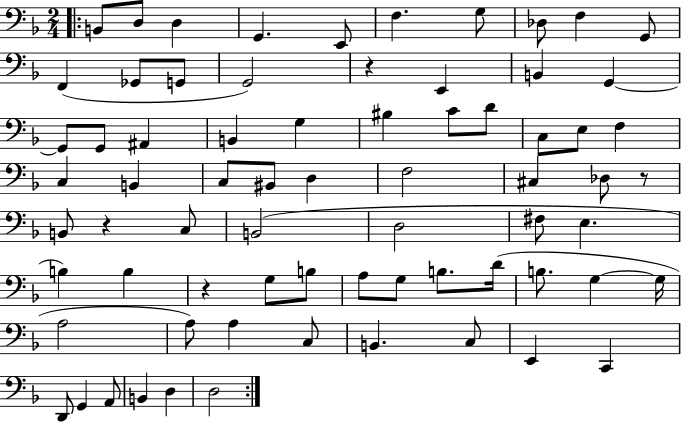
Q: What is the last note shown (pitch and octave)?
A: D3